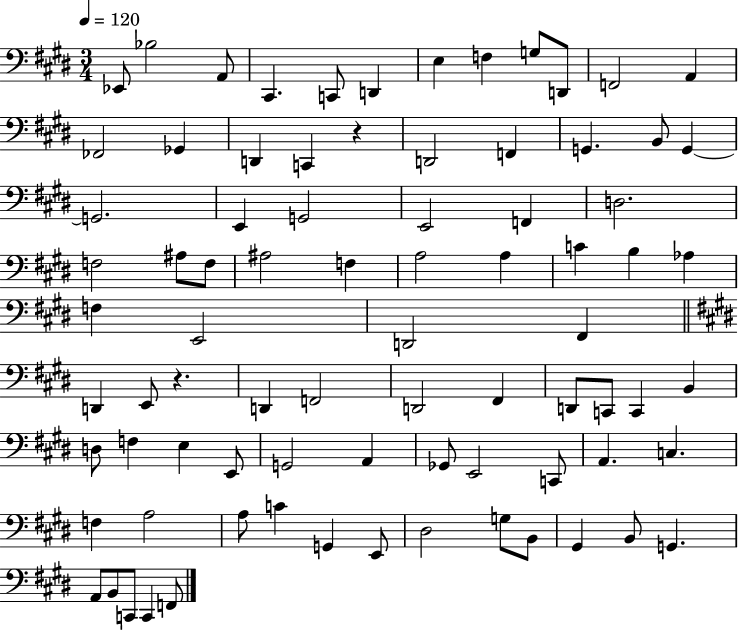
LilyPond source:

{
  \clef bass
  \numericTimeSignature
  \time 3/4
  \key e \major
  \tempo 4 = 120
  ees,8 bes2 a,8 | cis,4. c,8 d,4 | e4 f4 g8 d,8 | f,2 a,4 | \break fes,2 ges,4 | d,4 c,4 r4 | d,2 f,4 | g,4. b,8 g,4~ | \break g,2. | e,4 g,2 | e,2 f,4 | d2. | \break f2 ais8 f8 | ais2 f4 | a2 a4 | c'4 b4 aes4 | \break f4 e,2 | d,2 fis,4 | \bar "||" \break \key e \major d,4 e,8 r4. | d,4 f,2 | d,2 fis,4 | d,8 c,8 c,4 b,4 | \break d8 f4 e4 e,8 | g,2 a,4 | ges,8 e,2 c,8 | a,4. c4. | \break f4 a2 | a8 c'4 g,4 e,8 | dis2 g8 b,8 | gis,4 b,8 g,4. | \break a,8 b,8 c,8 c,4 f,8 | \bar "|."
}